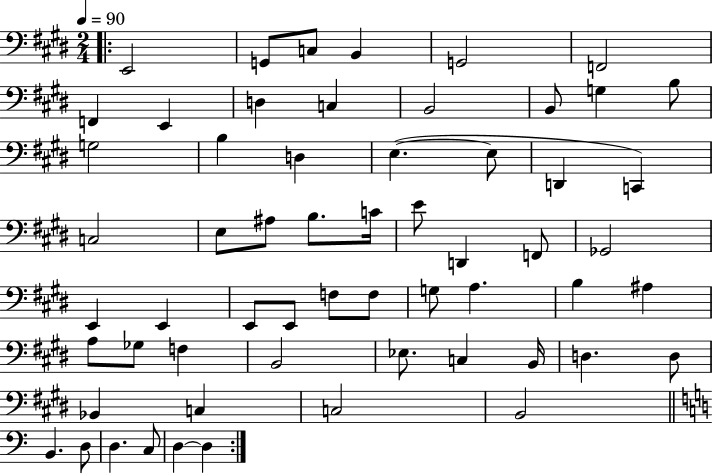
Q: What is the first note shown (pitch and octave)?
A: E2